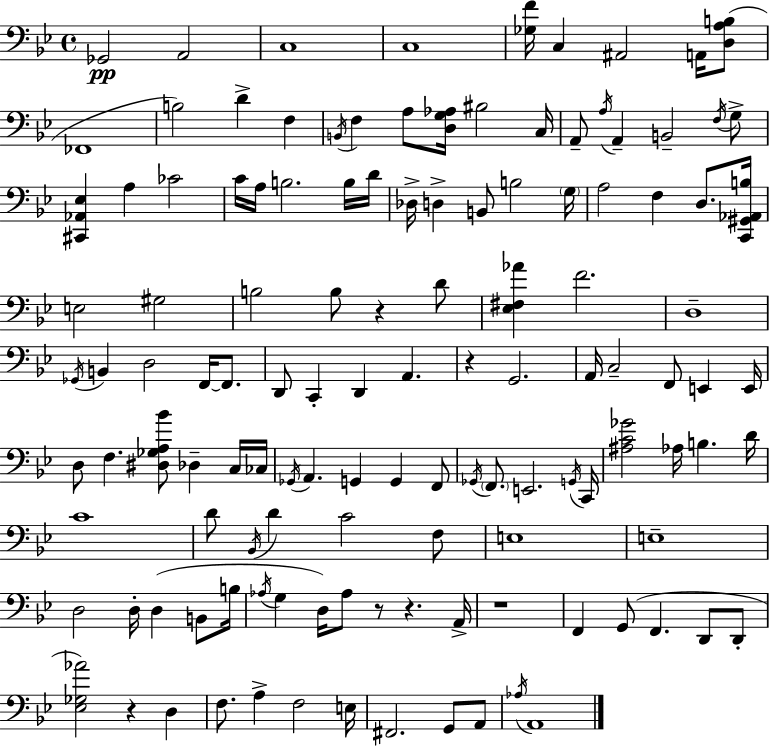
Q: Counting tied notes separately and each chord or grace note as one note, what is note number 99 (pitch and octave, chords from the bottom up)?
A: Ab3